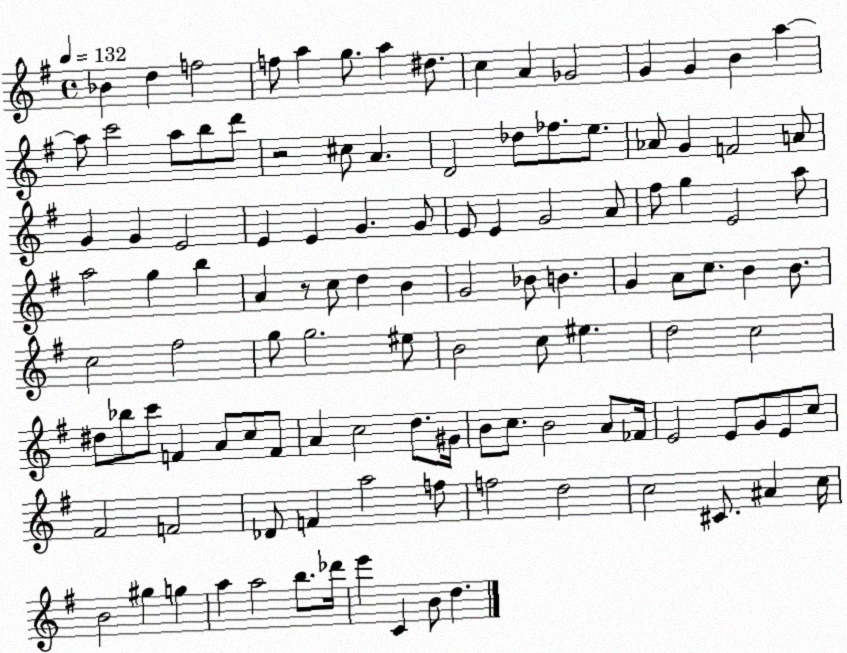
X:1
T:
M:C
L:1/8
Q:1/4=132
K:G
_B2 d2 =f4 | =f a2 g3/2 a2 ^d3/2 | c2 A2 _G4 | G2 G2 B2 a2- |
a c'4 a b d' | z4 ^c A3 | D4 _d _f3/2 e3/2 | _A G2 =F4 =A |
G2 G2 E4 | E2 E2 G3 G | E E2 G4 A | f g2 E4 a |
a4 g2 b2 | A2 z c d2 B2 | G4 _B =B3 | G2 A c3/2 B2 B3/2 |
c4 f4 | g g6 ^e | B4 c ^e3 | d4 c4 |
^d _b c' =F2 A c =F | A2 c4 d3/2 ^G/2 | B c3/2 B4 A _F/2 | E4 E G E c |
F4 =F4 | _D =F2 a4 =f | =f4 d4 | c4 ^C3/2 ^A2 =c/2 |
B4 ^g2 =g2 | a2 a4 b3/2 _d'/2 | e'2 C2 B d3 |]